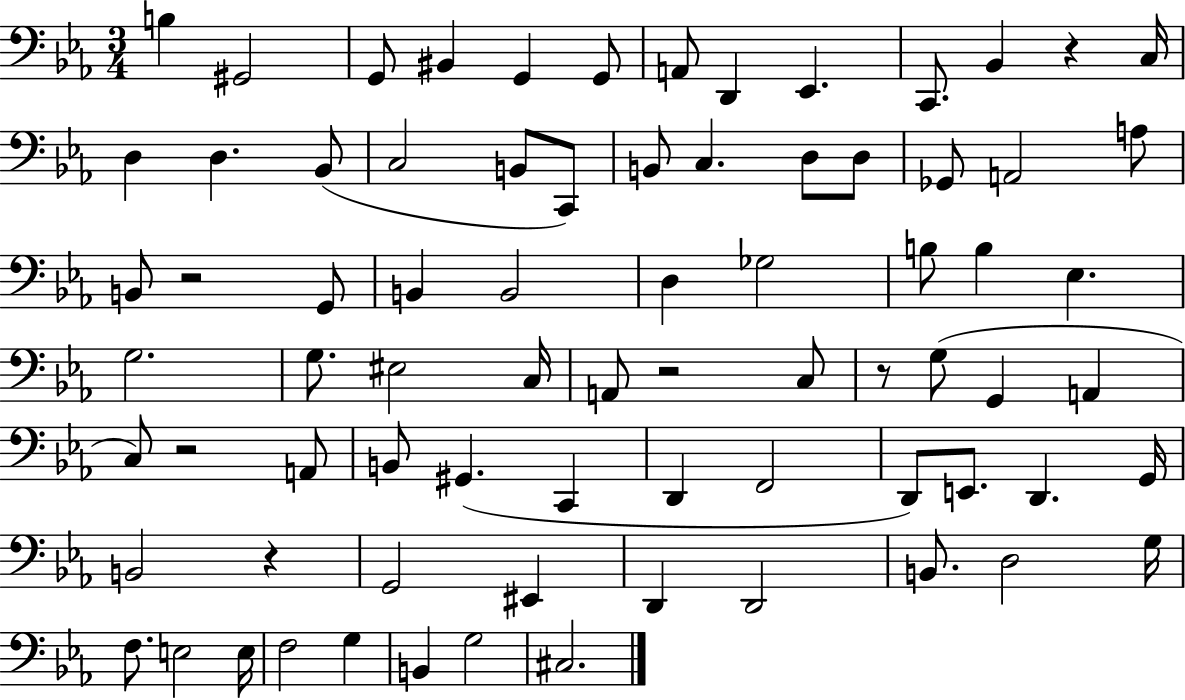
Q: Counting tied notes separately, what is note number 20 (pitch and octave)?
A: C3